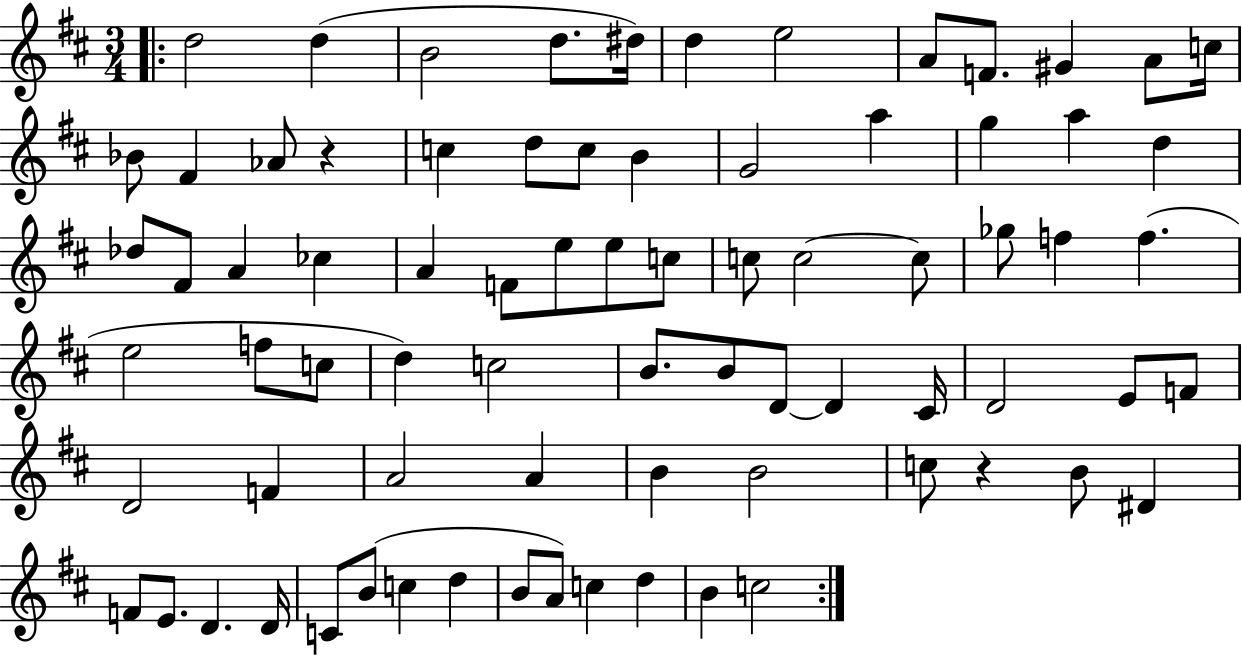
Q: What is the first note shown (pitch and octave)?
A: D5